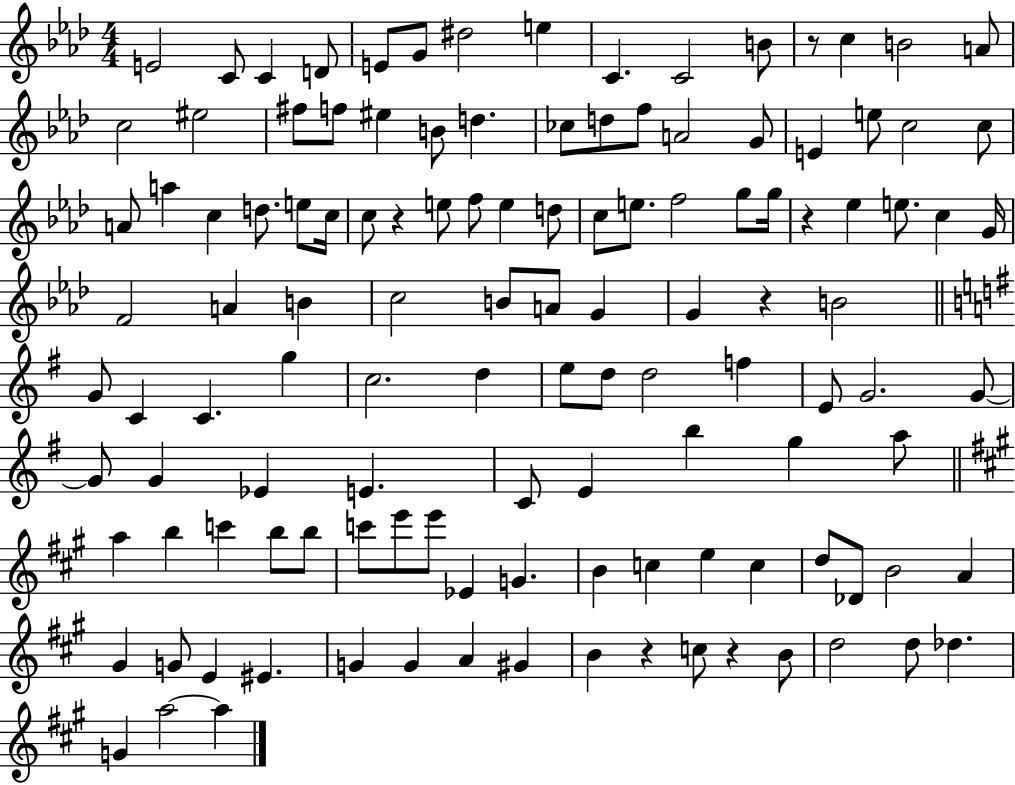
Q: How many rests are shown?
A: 6